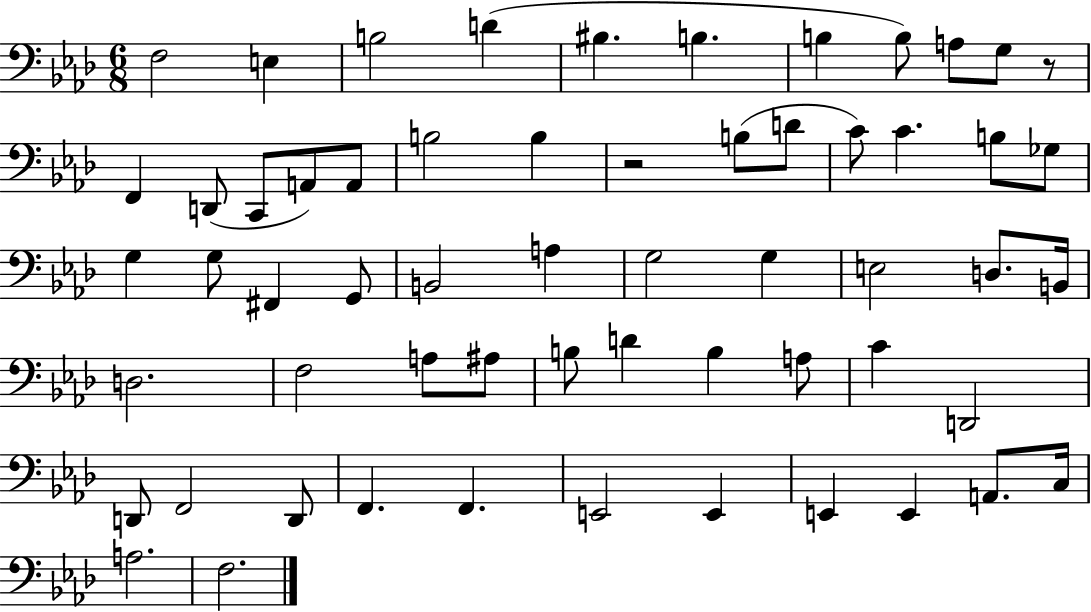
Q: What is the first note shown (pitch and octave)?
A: F3